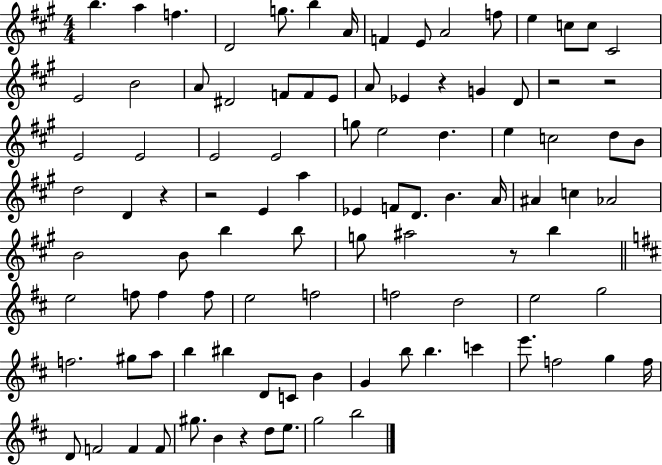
{
  \clef treble
  \numericTimeSignature
  \time 4/4
  \key a \major
  b''4. a''4 f''4. | d'2 g''8. b''4 a'16 | f'4 e'8 a'2 f''8 | e''4 c''8 c''8 cis'2 | \break e'2 b'2 | a'8 dis'2 f'8 f'8 e'8 | a'8 ees'4 r4 g'4 d'8 | r2 r2 | \break e'2 e'2 | e'2 e'2 | g''8 e''2 d''4. | e''4 c''2 d''8 b'8 | \break d''2 d'4 r4 | r2 e'4 a''4 | ees'4 f'8 d'8. b'4. a'16 | ais'4 c''4 aes'2 | \break b'2 b'8 b''4 b''8 | g''8 ais''2 r8 b''4 | \bar "||" \break \key d \major e''2 f''8 f''4 f''8 | e''2 f''2 | f''2 d''2 | e''2 g''2 | \break f''2. gis''8 a''8 | b''4 bis''4 d'8 c'8 b'4 | g'4 b''8 b''4. c'''4 | e'''8. f''2 g''4 f''16 | \break d'8 f'2 f'4 f'8 | gis''8. b'4 r4 d''8 e''8. | g''2 b''2 | \bar "|."
}